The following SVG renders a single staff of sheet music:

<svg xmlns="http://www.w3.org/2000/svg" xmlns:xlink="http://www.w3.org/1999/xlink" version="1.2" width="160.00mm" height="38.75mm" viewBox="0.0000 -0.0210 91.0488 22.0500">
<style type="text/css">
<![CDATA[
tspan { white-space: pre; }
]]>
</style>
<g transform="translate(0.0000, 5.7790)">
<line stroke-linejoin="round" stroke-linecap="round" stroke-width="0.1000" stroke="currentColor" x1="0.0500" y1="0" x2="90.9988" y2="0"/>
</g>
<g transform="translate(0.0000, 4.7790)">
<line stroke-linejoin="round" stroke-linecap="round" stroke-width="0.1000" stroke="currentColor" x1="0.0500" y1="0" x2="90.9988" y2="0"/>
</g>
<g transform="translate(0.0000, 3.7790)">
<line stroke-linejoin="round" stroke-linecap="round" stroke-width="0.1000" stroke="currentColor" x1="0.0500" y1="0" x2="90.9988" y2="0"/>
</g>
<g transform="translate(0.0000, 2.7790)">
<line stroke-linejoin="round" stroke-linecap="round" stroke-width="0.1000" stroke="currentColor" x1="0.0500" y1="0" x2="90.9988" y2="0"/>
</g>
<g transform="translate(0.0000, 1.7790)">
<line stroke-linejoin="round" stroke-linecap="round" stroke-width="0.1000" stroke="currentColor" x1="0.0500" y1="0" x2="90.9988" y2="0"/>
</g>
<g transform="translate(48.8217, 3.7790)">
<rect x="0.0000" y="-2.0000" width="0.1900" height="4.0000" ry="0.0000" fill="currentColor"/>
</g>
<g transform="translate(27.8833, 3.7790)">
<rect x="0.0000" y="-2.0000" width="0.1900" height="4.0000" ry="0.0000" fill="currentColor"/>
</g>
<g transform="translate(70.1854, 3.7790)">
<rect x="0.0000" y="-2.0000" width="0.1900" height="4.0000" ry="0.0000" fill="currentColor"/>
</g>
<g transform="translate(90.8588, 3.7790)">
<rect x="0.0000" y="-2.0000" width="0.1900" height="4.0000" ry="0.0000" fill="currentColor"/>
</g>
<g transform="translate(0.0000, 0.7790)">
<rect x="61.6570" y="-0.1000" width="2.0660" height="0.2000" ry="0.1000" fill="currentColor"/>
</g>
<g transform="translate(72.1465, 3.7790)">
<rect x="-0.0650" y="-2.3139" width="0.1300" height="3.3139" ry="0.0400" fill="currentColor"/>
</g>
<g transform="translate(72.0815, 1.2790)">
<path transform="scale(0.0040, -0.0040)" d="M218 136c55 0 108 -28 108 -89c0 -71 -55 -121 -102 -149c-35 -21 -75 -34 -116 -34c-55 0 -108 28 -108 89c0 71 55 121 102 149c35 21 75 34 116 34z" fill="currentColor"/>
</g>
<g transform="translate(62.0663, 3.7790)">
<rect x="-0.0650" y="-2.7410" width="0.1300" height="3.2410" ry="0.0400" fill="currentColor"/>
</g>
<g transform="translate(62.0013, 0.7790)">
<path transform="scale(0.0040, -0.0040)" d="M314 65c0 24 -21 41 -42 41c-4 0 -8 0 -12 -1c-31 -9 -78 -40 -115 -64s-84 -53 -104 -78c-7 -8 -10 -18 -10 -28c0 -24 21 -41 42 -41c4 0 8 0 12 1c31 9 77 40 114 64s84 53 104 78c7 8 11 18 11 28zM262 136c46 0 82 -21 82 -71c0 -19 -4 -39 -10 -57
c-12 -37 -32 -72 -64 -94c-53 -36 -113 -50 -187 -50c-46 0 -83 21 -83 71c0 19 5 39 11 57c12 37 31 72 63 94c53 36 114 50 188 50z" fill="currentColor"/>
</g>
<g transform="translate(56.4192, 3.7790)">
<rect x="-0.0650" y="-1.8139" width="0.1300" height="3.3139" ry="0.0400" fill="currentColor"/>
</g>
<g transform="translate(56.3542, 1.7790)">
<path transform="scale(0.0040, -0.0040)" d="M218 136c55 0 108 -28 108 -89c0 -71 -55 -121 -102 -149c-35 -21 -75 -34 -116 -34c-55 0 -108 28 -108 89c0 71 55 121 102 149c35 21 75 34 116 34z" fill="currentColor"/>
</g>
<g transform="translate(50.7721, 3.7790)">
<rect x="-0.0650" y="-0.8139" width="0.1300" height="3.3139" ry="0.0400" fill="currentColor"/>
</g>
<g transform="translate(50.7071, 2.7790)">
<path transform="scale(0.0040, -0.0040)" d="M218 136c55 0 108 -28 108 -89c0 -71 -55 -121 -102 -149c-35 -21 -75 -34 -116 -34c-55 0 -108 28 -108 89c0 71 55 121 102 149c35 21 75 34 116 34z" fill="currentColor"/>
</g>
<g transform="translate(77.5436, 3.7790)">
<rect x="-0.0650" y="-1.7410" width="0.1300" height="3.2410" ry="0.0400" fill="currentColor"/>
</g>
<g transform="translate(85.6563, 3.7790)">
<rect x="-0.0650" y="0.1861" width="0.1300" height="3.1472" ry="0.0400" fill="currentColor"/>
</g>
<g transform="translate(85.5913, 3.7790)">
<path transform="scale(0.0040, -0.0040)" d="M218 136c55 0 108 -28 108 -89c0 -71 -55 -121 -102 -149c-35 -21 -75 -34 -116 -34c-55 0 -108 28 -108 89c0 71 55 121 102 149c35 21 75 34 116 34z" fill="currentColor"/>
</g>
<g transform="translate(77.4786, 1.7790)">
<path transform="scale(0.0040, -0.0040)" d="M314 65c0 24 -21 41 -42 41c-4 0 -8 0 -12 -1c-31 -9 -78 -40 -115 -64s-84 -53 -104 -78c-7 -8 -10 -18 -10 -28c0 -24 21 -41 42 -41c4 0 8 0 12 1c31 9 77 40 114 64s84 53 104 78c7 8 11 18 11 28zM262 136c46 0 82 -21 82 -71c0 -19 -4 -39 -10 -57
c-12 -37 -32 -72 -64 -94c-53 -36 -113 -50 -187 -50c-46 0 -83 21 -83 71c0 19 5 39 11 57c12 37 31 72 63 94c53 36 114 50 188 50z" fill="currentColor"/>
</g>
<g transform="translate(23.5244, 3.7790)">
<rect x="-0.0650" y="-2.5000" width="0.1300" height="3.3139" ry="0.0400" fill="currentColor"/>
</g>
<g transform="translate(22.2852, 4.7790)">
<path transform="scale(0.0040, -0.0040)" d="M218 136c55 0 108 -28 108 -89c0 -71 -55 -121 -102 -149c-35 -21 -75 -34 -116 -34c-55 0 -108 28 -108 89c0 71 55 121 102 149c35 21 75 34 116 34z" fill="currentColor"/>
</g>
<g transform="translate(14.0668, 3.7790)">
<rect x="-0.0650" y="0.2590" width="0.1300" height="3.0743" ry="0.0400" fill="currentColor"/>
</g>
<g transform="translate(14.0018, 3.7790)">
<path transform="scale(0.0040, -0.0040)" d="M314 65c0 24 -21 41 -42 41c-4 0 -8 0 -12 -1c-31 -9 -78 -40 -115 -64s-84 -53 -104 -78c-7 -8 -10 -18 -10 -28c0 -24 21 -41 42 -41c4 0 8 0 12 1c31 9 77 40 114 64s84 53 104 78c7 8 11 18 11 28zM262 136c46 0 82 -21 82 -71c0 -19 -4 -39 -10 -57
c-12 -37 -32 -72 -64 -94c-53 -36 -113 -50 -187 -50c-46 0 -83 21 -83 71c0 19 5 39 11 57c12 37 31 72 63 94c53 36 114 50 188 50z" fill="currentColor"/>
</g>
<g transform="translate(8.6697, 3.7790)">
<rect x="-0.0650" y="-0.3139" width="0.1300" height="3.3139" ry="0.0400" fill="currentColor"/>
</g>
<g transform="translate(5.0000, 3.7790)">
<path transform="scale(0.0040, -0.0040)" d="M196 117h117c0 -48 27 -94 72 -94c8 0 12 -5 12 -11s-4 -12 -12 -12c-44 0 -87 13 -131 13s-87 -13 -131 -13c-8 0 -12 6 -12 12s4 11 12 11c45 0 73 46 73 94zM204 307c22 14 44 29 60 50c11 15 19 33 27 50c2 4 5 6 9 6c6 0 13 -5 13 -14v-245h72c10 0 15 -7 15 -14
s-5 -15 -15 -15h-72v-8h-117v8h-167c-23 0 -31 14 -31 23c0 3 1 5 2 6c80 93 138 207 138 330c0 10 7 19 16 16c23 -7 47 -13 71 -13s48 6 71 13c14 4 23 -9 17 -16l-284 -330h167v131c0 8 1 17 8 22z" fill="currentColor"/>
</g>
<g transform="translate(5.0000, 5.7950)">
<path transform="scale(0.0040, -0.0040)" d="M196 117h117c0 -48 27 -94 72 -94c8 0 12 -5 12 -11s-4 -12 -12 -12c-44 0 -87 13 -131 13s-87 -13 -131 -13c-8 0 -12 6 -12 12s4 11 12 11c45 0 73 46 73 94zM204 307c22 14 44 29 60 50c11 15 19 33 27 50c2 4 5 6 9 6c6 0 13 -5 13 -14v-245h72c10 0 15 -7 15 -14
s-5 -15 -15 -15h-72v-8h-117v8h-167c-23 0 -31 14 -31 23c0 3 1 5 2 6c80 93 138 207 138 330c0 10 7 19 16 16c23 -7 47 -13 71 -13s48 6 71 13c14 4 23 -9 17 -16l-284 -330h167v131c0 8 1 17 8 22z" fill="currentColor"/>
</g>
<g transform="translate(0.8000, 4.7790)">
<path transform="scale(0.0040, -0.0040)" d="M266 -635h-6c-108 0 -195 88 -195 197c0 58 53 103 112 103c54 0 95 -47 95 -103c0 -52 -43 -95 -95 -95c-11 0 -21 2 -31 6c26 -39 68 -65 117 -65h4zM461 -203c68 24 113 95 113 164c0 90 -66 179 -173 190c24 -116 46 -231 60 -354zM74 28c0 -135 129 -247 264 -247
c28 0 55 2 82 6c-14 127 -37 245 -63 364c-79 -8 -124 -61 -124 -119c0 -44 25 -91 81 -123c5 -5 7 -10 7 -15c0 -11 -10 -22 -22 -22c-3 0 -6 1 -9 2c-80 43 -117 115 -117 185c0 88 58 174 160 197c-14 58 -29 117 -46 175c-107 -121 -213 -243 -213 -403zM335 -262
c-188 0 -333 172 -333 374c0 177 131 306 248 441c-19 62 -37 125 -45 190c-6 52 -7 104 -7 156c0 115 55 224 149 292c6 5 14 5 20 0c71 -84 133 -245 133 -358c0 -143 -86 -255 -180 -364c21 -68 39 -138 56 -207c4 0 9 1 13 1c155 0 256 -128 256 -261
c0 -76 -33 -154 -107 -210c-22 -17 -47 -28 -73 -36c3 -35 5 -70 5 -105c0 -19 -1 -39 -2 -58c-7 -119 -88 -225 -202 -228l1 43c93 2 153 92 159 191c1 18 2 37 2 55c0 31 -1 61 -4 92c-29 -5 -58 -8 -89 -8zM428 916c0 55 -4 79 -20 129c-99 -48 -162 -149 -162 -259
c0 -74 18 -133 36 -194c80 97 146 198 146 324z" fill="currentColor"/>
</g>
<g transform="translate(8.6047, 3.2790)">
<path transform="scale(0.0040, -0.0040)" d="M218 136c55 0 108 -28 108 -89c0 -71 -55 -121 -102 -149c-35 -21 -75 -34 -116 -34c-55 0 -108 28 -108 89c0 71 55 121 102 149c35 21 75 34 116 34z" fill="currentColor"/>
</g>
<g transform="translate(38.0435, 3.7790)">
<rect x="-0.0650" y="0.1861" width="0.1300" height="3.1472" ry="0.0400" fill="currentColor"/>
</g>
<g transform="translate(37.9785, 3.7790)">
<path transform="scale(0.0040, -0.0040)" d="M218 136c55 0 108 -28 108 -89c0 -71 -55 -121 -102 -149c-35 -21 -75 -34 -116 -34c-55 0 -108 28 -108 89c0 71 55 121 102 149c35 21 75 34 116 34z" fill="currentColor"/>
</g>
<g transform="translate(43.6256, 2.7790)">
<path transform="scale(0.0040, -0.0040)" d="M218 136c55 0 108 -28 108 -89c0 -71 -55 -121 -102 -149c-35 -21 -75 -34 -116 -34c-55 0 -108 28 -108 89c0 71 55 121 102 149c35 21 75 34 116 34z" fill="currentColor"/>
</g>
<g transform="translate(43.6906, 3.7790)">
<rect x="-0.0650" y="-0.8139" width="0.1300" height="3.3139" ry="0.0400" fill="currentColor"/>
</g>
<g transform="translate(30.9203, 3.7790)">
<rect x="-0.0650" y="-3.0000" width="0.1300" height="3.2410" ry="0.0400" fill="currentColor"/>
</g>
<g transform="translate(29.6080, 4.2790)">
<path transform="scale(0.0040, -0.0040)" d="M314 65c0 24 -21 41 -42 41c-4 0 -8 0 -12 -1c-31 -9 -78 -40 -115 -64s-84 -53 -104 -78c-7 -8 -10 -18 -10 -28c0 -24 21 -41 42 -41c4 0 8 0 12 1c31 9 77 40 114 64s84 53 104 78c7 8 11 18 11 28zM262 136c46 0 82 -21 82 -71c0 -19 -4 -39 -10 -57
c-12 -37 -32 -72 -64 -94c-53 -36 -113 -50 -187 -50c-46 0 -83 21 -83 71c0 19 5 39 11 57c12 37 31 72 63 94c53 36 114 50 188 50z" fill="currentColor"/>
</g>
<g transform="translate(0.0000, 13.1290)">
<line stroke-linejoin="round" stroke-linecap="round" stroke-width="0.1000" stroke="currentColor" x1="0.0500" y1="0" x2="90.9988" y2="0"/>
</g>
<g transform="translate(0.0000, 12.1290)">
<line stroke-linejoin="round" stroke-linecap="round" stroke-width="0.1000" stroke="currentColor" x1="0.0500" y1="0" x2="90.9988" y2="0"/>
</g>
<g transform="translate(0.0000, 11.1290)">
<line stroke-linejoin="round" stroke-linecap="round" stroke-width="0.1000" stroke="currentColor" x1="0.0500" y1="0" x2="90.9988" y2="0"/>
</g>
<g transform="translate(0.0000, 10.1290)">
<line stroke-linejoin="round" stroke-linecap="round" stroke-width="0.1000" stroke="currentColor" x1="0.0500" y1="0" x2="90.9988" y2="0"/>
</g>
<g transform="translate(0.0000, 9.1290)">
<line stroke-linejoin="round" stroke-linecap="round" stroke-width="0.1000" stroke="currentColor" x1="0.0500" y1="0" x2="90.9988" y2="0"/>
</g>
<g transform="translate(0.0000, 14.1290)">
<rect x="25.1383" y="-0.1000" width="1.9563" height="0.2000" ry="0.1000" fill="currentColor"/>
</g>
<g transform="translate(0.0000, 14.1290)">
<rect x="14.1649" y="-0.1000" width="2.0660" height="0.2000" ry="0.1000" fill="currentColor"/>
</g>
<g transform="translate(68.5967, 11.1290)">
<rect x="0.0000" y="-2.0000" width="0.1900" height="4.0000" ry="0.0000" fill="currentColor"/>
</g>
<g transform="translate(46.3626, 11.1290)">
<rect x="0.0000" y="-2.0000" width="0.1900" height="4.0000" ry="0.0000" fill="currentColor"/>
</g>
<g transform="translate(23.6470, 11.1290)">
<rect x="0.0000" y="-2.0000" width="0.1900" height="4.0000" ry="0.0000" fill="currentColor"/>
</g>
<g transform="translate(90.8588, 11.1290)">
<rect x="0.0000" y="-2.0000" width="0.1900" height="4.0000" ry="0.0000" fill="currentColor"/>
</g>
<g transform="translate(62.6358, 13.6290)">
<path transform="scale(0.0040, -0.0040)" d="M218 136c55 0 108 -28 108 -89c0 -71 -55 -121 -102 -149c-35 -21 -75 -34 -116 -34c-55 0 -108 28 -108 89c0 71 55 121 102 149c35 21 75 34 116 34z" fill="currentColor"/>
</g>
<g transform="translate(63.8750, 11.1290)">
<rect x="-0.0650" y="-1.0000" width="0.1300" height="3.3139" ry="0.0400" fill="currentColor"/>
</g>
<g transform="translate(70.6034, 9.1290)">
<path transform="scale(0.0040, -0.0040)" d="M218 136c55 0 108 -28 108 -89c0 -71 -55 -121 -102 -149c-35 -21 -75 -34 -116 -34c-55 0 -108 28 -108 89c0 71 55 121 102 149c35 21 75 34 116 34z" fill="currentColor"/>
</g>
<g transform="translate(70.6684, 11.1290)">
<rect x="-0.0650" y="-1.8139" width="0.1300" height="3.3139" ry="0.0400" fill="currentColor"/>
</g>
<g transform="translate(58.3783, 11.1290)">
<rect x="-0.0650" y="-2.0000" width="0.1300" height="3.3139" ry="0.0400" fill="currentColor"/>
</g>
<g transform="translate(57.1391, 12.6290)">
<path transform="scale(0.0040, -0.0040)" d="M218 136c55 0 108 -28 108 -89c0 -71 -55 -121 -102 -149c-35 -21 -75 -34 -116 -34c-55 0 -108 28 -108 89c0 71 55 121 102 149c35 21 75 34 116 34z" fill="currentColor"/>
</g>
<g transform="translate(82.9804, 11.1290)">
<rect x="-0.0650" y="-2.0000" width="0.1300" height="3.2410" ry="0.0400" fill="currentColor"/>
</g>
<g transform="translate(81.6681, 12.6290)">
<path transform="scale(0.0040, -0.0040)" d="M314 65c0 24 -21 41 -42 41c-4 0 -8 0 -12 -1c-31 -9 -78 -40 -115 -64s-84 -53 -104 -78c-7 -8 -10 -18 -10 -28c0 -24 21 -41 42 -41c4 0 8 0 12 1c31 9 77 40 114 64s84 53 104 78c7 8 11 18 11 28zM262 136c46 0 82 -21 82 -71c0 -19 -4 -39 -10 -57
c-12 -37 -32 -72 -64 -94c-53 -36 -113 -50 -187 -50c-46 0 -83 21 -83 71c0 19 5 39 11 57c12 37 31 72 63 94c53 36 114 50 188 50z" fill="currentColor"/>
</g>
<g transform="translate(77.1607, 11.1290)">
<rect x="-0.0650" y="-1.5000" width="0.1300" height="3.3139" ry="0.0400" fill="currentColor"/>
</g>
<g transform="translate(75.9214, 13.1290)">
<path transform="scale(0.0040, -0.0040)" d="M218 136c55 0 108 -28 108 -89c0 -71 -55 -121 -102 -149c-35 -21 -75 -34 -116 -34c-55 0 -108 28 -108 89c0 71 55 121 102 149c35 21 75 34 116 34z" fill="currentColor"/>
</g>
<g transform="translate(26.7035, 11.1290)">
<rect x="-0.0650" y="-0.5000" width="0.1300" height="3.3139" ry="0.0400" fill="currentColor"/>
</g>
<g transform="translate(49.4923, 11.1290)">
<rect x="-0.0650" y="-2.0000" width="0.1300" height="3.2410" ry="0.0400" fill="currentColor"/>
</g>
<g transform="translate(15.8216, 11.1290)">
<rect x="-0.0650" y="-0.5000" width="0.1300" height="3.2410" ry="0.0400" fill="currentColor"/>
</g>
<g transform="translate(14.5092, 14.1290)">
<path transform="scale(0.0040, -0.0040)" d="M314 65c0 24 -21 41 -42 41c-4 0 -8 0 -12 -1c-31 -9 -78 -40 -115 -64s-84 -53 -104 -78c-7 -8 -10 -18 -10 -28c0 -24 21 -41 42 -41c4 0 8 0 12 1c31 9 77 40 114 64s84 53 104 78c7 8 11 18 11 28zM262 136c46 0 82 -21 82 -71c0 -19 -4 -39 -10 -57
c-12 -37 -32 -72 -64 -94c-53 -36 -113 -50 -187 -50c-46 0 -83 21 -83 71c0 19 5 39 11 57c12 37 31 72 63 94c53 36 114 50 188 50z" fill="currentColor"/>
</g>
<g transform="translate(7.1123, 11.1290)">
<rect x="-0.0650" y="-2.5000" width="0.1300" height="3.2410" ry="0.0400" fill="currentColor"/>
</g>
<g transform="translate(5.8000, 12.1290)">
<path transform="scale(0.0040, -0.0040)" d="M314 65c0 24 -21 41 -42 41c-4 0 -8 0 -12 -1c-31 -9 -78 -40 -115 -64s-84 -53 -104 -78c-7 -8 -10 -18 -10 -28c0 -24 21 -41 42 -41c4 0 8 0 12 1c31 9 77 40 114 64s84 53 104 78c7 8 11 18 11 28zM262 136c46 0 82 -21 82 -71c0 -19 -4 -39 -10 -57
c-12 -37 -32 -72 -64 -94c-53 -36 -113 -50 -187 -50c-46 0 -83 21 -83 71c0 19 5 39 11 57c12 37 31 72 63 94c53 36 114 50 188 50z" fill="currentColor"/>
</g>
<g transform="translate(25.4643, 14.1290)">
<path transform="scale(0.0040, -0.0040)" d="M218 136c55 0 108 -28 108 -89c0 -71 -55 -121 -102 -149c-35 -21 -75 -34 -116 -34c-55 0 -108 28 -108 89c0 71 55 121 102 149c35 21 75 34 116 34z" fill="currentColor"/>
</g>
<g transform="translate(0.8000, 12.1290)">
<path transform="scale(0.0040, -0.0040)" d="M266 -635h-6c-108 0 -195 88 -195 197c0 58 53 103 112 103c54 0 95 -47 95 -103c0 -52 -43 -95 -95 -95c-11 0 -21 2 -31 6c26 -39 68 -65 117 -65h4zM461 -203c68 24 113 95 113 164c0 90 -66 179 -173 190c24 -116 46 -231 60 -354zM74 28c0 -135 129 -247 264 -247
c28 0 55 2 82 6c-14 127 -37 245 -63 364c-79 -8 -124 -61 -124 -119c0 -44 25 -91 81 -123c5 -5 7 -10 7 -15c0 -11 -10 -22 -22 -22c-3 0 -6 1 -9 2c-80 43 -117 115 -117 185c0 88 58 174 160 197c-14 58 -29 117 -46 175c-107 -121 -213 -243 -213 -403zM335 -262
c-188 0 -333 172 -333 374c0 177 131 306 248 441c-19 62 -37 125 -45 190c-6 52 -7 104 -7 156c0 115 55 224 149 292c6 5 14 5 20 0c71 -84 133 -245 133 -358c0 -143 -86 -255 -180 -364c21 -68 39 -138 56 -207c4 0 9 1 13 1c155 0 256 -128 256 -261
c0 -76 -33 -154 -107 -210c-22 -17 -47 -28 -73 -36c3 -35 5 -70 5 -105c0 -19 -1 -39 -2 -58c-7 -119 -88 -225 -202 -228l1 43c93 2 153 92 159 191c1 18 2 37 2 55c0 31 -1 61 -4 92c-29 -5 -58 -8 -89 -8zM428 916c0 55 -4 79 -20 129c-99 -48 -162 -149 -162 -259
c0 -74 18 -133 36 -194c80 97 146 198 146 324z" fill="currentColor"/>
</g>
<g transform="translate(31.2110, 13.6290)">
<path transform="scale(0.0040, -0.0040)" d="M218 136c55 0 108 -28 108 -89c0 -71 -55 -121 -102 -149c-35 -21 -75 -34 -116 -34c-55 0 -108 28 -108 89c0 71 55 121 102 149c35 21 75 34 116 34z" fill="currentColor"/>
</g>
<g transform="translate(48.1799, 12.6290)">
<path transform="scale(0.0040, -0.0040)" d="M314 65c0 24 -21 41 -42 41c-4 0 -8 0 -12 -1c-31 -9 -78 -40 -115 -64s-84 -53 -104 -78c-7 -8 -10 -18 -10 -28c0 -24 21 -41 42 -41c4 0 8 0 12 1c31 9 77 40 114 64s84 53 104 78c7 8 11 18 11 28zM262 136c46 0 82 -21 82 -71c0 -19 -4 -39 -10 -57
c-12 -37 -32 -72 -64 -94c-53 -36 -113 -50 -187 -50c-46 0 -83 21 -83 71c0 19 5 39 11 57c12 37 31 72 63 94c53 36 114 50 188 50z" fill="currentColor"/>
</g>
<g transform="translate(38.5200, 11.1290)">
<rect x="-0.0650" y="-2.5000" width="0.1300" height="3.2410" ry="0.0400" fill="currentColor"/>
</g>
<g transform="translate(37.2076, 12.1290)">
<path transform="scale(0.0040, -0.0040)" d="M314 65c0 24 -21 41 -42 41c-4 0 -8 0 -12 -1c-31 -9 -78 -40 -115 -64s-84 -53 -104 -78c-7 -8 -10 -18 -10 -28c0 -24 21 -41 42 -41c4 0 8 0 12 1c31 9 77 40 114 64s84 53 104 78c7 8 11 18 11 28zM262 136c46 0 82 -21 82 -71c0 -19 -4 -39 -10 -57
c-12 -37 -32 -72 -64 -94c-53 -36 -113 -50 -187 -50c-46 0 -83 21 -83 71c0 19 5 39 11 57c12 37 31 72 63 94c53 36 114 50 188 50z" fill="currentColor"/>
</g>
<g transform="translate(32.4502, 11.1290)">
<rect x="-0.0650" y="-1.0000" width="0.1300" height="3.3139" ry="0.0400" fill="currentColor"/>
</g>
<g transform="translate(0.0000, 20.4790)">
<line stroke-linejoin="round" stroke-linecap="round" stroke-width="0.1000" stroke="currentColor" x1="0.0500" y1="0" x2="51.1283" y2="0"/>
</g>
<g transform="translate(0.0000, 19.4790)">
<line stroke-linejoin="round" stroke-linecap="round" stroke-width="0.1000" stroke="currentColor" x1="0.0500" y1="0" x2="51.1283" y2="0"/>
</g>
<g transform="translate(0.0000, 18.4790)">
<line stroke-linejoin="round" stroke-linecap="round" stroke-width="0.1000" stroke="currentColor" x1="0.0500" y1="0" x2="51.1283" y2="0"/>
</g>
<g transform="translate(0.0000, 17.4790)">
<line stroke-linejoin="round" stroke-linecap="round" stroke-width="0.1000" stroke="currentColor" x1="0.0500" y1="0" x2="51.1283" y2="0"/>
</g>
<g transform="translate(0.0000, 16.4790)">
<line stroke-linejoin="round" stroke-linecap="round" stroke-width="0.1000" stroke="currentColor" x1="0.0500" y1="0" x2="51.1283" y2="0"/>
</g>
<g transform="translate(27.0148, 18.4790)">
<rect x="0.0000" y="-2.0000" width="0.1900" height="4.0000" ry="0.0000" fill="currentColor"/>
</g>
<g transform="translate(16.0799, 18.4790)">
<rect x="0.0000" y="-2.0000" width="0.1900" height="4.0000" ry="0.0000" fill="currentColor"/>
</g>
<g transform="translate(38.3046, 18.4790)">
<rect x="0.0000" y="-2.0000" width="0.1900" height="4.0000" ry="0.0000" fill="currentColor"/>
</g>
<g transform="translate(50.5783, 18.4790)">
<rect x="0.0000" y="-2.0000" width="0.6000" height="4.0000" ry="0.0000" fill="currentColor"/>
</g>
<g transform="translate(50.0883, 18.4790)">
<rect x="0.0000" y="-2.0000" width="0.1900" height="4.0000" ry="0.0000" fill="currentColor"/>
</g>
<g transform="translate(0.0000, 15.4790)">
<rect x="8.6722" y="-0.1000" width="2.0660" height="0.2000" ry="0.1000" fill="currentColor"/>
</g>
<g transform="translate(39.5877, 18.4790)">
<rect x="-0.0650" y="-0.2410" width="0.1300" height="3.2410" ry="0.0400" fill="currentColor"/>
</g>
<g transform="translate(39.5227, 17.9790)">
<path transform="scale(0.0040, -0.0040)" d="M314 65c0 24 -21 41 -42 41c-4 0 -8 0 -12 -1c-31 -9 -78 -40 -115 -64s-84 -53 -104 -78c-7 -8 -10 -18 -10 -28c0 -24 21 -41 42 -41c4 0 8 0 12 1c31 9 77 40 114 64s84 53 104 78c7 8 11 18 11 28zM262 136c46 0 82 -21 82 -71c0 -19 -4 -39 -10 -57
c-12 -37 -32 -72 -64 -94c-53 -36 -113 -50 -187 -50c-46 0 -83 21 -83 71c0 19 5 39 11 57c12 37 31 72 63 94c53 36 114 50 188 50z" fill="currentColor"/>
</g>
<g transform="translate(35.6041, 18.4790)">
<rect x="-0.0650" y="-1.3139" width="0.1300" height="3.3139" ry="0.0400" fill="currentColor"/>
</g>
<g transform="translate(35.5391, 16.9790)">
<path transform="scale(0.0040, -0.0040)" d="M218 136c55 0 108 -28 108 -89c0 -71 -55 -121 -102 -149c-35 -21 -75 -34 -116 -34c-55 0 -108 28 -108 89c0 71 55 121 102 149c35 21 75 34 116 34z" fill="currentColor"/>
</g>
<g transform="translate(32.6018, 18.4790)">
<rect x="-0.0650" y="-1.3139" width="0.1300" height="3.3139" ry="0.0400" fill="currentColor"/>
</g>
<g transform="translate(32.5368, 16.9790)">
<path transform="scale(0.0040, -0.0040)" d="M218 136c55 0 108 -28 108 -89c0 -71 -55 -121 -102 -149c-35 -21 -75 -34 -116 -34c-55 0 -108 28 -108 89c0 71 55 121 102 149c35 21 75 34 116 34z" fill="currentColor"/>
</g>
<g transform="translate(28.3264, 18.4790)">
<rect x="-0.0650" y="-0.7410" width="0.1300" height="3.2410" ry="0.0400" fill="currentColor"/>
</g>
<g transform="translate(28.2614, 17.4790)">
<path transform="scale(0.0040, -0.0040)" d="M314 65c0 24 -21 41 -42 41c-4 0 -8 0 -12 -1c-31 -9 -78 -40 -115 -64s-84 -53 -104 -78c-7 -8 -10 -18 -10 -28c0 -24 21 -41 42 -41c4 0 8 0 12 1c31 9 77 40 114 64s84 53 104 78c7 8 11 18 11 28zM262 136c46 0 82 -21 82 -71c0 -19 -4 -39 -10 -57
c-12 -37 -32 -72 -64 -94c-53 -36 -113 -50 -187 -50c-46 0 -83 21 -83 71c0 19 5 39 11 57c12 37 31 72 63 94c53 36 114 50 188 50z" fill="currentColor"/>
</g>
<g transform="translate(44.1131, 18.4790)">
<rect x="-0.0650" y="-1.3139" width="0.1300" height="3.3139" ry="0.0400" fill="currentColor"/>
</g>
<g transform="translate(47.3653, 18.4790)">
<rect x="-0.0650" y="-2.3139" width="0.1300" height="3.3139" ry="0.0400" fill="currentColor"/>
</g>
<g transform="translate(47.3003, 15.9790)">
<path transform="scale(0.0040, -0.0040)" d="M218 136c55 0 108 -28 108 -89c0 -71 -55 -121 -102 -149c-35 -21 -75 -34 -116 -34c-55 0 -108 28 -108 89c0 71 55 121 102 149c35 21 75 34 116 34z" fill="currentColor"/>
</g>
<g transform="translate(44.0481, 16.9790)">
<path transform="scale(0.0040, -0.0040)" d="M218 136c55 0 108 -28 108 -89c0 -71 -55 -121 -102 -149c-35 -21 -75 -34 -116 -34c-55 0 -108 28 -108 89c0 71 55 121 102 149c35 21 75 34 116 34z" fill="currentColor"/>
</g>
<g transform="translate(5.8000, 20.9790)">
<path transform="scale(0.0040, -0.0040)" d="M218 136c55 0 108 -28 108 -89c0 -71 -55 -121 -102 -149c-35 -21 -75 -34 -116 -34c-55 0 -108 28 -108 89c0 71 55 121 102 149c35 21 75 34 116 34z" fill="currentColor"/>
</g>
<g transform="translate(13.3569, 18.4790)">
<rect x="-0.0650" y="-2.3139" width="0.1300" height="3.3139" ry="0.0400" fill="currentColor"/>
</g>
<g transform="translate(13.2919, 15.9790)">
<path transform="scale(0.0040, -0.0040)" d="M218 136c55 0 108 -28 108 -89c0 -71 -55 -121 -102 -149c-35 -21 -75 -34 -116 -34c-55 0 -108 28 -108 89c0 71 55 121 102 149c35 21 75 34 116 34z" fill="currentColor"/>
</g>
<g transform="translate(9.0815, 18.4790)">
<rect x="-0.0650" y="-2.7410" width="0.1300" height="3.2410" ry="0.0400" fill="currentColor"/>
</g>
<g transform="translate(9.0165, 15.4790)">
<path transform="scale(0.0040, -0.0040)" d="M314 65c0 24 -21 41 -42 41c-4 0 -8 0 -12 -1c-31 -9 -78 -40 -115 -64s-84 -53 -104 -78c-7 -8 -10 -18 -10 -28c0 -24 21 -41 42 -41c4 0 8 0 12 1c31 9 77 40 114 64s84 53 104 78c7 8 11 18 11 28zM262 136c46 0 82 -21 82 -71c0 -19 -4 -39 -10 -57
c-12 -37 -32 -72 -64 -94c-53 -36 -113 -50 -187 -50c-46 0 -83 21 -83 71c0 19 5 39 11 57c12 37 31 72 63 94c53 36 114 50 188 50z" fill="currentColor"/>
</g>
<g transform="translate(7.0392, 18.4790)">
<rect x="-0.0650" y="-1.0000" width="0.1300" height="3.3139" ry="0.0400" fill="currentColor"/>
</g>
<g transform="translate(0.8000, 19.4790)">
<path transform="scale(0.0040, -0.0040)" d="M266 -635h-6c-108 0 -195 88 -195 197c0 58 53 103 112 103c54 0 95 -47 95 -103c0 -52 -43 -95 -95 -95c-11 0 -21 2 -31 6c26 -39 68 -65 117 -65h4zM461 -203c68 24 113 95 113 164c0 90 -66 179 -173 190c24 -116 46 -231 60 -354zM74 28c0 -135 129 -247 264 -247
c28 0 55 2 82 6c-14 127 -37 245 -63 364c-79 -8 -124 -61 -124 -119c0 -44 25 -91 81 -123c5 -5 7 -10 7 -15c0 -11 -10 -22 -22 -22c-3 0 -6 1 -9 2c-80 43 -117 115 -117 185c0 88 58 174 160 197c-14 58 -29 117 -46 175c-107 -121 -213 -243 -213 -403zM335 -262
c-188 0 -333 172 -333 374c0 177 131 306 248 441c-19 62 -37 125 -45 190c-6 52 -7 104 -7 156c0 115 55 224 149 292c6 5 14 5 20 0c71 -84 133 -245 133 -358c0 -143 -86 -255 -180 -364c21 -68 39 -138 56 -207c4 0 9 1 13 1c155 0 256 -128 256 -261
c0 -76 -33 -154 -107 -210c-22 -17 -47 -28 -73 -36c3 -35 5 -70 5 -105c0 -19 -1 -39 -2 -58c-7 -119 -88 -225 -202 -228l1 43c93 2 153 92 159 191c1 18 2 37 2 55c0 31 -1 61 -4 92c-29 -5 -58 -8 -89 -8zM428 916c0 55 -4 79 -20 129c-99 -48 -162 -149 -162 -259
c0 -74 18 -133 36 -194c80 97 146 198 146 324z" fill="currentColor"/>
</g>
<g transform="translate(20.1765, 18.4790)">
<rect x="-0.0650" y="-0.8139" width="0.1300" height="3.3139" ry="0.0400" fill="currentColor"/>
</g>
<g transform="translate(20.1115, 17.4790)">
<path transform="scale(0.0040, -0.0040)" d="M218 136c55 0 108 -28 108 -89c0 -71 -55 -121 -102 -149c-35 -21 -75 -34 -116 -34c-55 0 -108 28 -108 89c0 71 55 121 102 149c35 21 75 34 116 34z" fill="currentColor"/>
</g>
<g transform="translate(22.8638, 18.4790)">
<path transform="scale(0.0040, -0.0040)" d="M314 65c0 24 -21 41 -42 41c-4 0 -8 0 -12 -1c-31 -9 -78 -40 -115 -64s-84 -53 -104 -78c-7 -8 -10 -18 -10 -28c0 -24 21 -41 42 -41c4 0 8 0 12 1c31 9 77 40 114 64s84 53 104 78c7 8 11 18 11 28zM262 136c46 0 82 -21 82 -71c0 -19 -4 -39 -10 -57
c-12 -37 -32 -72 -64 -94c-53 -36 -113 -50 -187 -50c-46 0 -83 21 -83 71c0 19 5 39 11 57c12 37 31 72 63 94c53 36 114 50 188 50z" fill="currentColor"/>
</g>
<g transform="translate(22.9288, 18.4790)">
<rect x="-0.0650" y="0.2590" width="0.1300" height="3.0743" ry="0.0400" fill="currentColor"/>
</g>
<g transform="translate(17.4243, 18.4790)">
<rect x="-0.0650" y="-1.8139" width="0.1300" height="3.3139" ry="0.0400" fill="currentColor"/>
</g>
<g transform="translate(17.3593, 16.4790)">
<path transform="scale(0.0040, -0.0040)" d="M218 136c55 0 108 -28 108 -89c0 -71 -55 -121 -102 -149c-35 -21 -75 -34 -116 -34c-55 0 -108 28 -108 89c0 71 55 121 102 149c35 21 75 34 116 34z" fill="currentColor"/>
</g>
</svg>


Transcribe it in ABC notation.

X:1
T:
M:4/4
L:1/8
K:C
c2 B4 G2 | A4 B2 d2 | d2 f2 a4 | g2 f4 B2 |
G4 C4 | C2 D2 G4 | F4 F2 D2 | f2 E2 F4 |
D2 a4 g2 | f2 d2 B4 | d4 e2 e2 | c4 e2 g2 |]